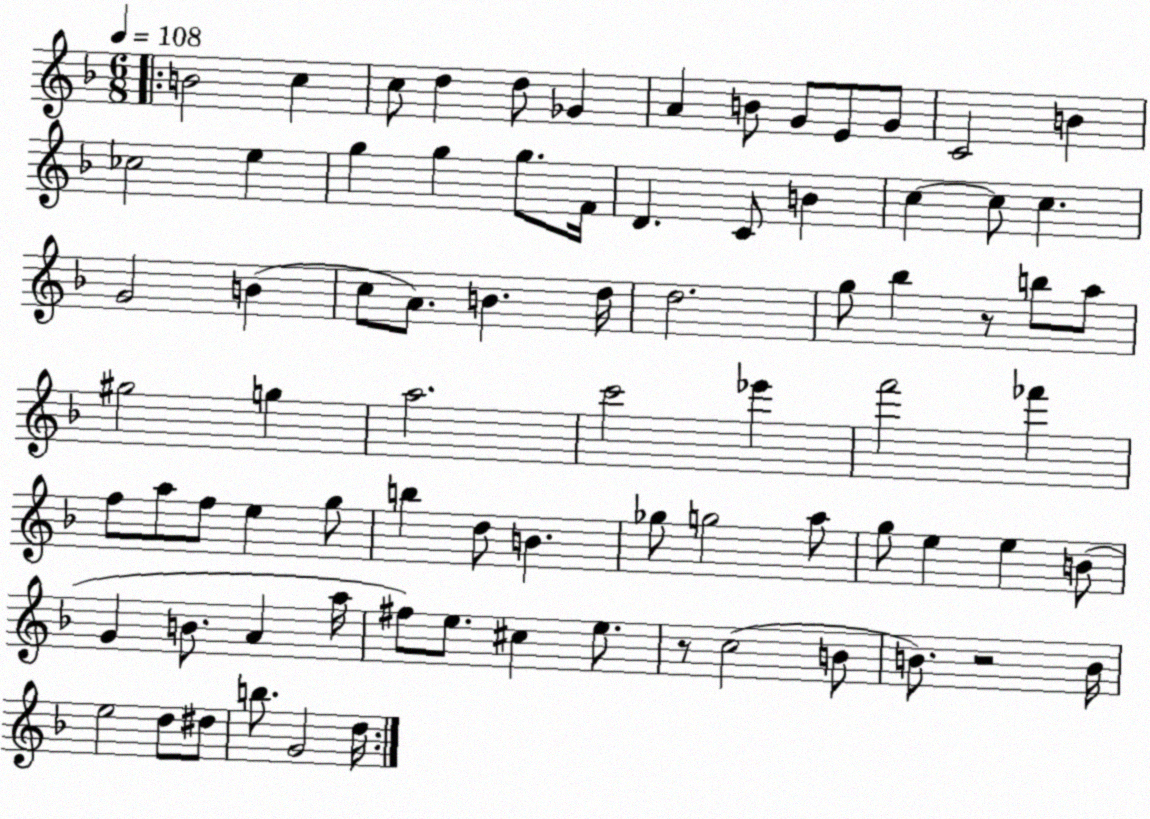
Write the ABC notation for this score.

X:1
T:
M:6/8
L:1/8
Q:1/4=108
K:F
|: =B4 c2 | c d2 d _G2 | A2 =B G E G | C4 =B2 |
_c4 e2 | g2 g2 g3/2 F/2 | D3 C =B2 | c2- c c3 |
G4 (=B2 | c A3/2) =B3 d/2 | d6 | g b2 z =b a |
^g4 =g2 | a6 | c'4 _e'2 | f'4 _f'2 |
f a f e2 g | =b2 d =B3 | _g =g4 a | g e2 e2 (=B |
G2 =B3/2 A2 a/2 | ^f) e3/2 ^c2 e3/2 | z (c4 =B | =B3/2) z4 =B/2 |
e4 d ^d | =b3/2 G4 d/2 :|